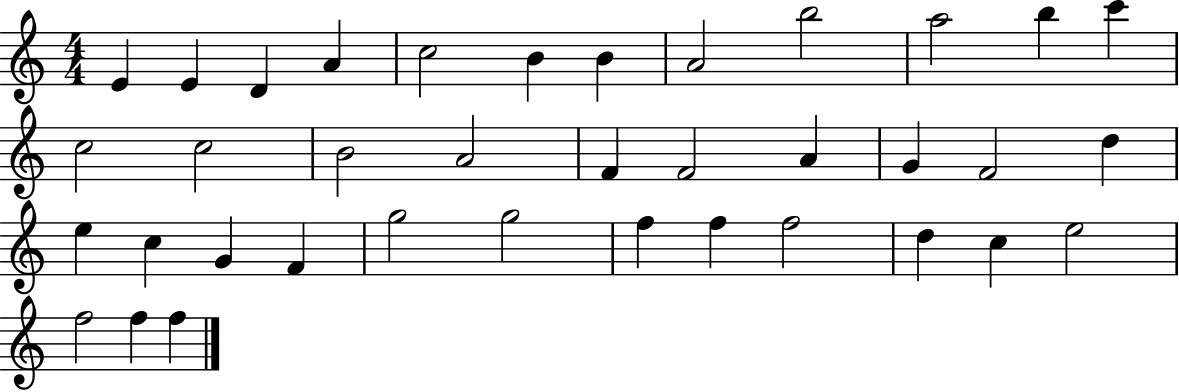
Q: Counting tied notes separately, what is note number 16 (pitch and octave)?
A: A4